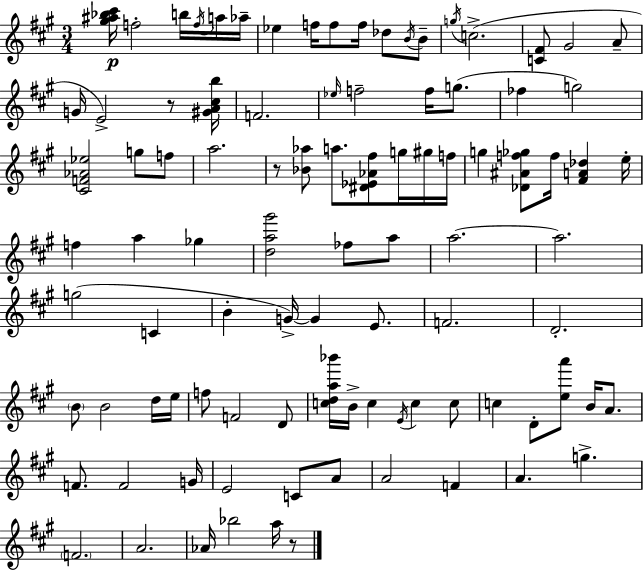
{
  \clef treble
  \numericTimeSignature
  \time 3/4
  \key a \major
  <gis'' ais'' bes'' cis'''>16\p f''2-. b''16 \acciaccatura { f''16 } a''16 aes''16-- | ees''4 f''16 f''8 f''16 des''8 \acciaccatura { b'16 } b'8-- | \acciaccatura { g''16 } c''2.->( | <c' fis'>8 gis'2 a'8-- | \break g'16 e'2->) r8 <gis' a' cis'' b''>16 | f'2. | \grace { ees''16 } f''2-- f''16 g''8.( | fes''4 g''2) | \break <cis' f' aes' ees''>2 g''8 f''8 | a''2. | r8 <bes' aes''>8 a''8. <dis' ees' aes' fis''>8 g''16 gis''16 f''16 | g''4 <des' ais' f'' ges''>8 f''16 <fis' a' des''>4 e''16-. | \break f''4 a''4 ges''4 | <d'' a'' gis'''>2 fes''8 a''8 | a''2.~ | a''2. | \break g''2( c'4 | b'4-. g'16->~) g'4 e'8. | f'2. | d'2.-. | \break \parenthesize b'8 b'2 d''16 e''16 | f''8 f'2 d'8 | <c'' d'' a'' bes'''>16 b'16-> c''4 \acciaccatura { e'16 } c''4 c''8 | c''4 d'8-. <e'' a'''>8 b'16 a'8. | \break f'8. f'2 g'16 | e'2 c'8 a'8 | a'2 f'4 | a'4. g''4.-> | \break \parenthesize f'2. | a'2. | aes'16 bes''2 a''16 r8 | \bar "|."
}